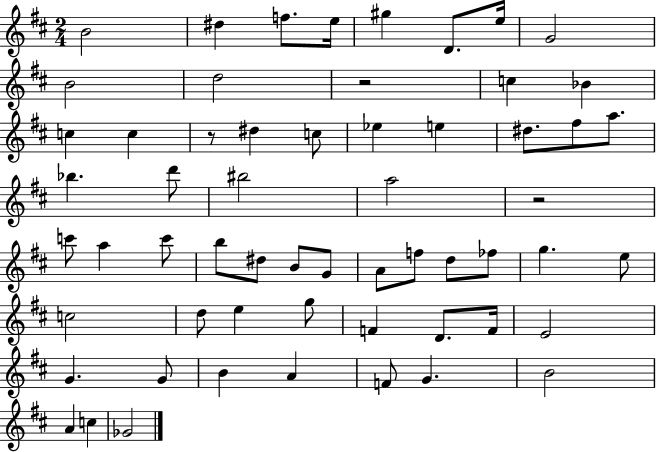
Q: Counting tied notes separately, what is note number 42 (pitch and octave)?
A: G5